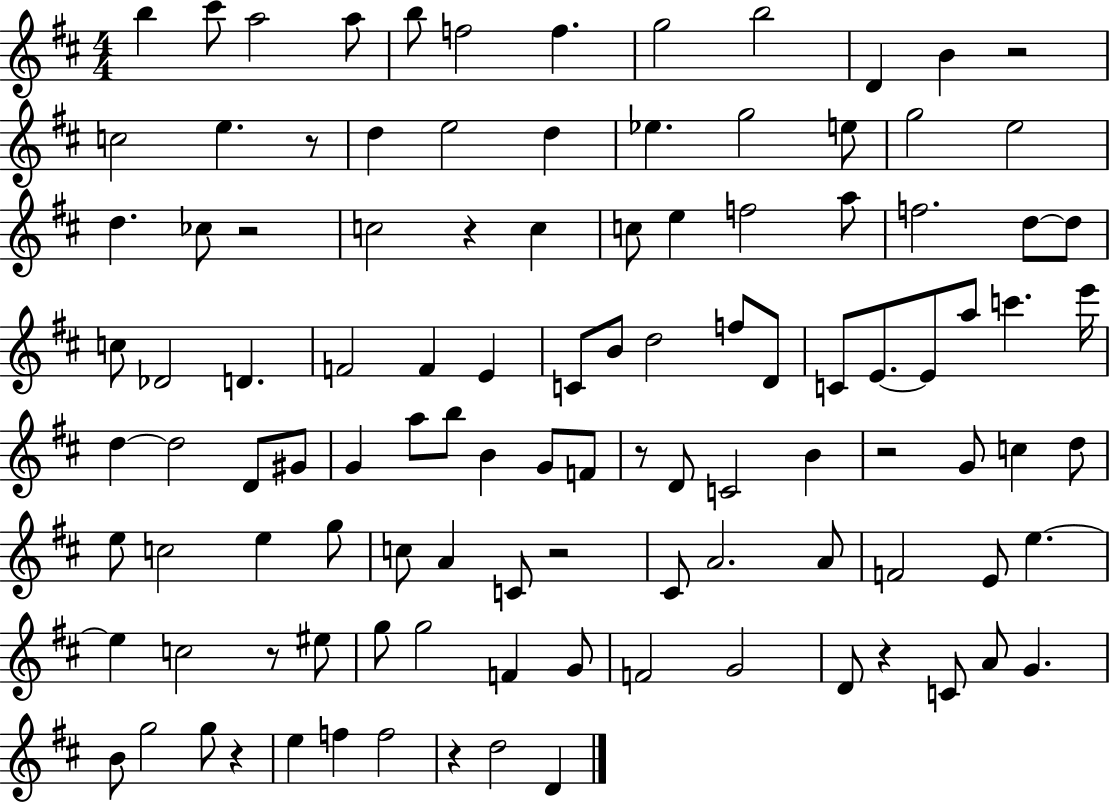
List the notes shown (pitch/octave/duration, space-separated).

B5/q C#6/e A5/h A5/e B5/e F5/h F5/q. G5/h B5/h D4/q B4/q R/h C5/h E5/q. R/e D5/q E5/h D5/q Eb5/q. G5/h E5/e G5/h E5/h D5/q. Cb5/e R/h C5/h R/q C5/q C5/e E5/q F5/h A5/e F5/h. D5/e D5/e C5/e Db4/h D4/q. F4/h F4/q E4/q C4/e B4/e D5/h F5/e D4/e C4/e E4/e. E4/e A5/e C6/q. E6/s D5/q D5/h D4/e G#4/e G4/q A5/e B5/e B4/q G4/e F4/e R/e D4/e C4/h B4/q R/h G4/e C5/q D5/e E5/e C5/h E5/q G5/e C5/e A4/q C4/e R/h C#4/e A4/h. A4/e F4/h E4/e E5/q. E5/q C5/h R/e E#5/e G5/e G5/h F4/q G4/e F4/h G4/h D4/e R/q C4/e A4/e G4/q. B4/e G5/h G5/e R/q E5/q F5/q F5/h R/q D5/h D4/q